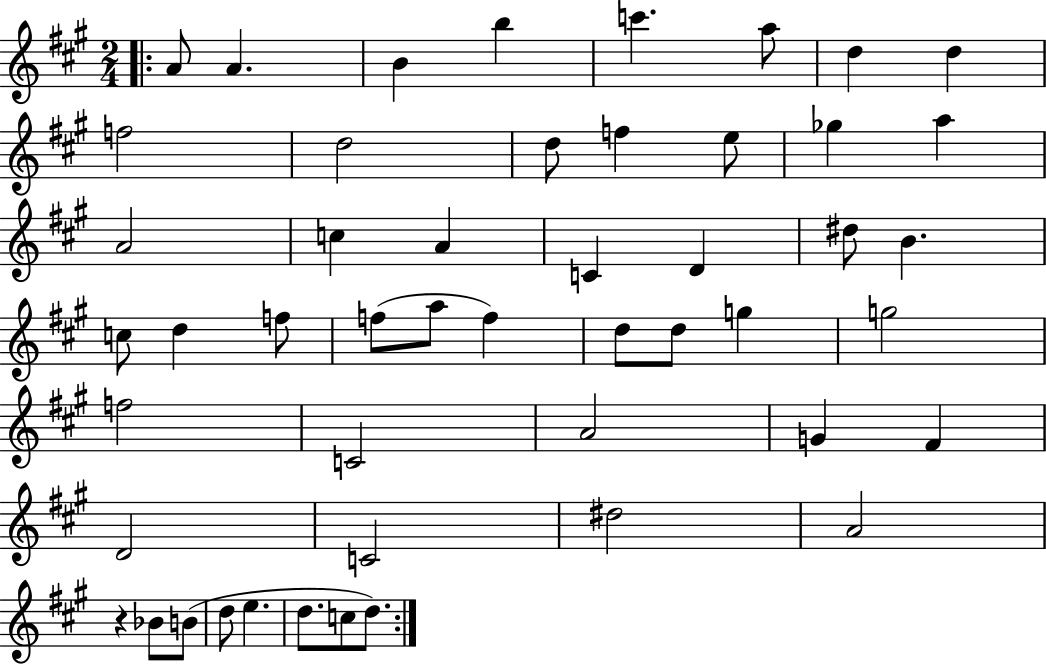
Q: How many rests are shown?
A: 1